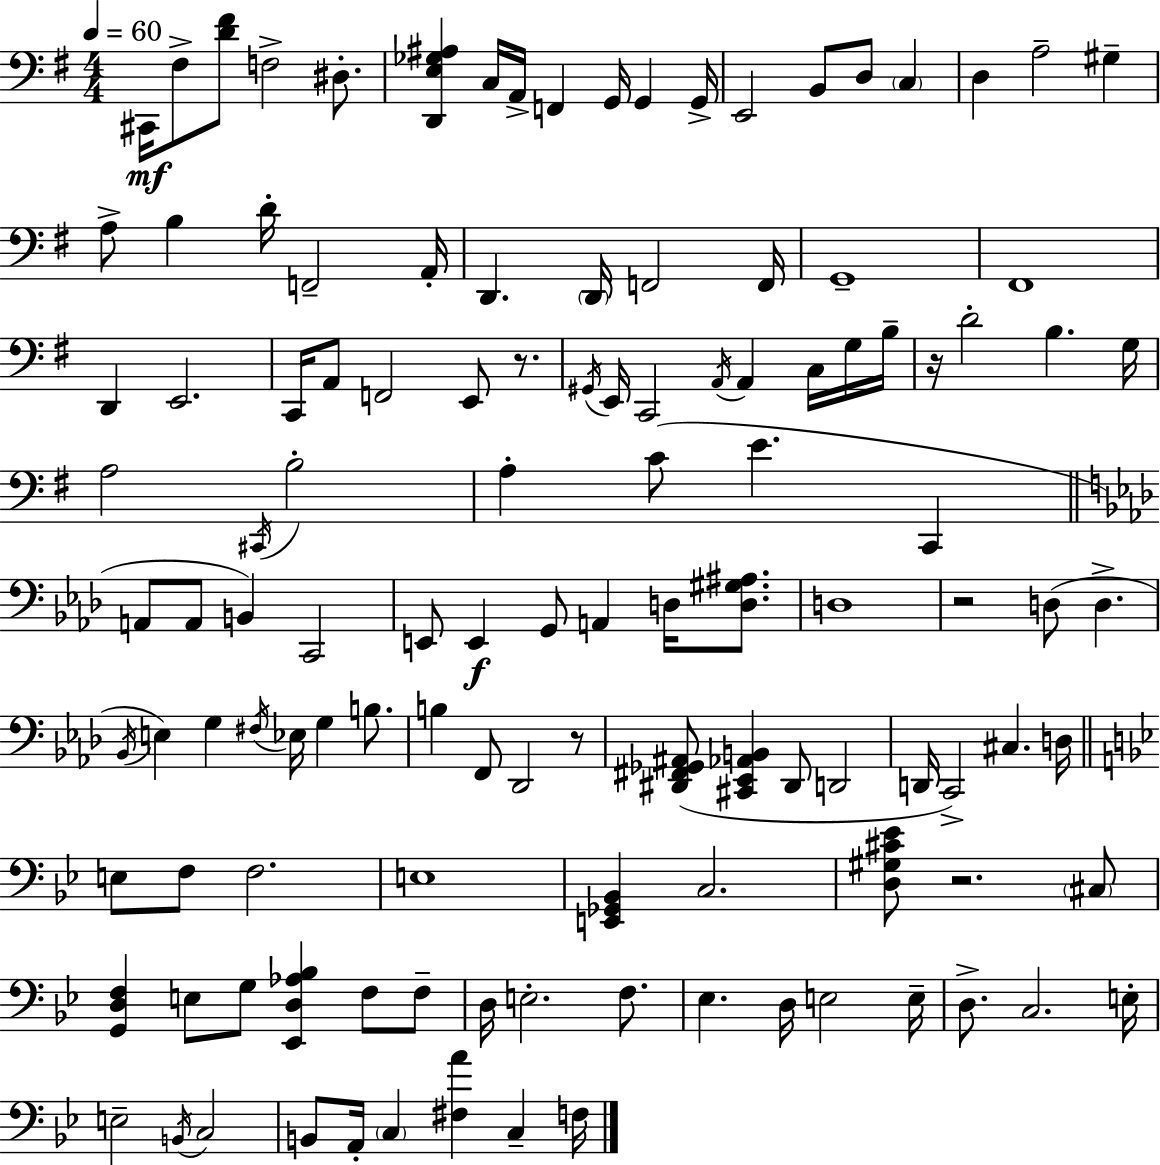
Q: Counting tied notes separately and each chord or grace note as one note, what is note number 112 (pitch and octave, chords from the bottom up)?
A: C3